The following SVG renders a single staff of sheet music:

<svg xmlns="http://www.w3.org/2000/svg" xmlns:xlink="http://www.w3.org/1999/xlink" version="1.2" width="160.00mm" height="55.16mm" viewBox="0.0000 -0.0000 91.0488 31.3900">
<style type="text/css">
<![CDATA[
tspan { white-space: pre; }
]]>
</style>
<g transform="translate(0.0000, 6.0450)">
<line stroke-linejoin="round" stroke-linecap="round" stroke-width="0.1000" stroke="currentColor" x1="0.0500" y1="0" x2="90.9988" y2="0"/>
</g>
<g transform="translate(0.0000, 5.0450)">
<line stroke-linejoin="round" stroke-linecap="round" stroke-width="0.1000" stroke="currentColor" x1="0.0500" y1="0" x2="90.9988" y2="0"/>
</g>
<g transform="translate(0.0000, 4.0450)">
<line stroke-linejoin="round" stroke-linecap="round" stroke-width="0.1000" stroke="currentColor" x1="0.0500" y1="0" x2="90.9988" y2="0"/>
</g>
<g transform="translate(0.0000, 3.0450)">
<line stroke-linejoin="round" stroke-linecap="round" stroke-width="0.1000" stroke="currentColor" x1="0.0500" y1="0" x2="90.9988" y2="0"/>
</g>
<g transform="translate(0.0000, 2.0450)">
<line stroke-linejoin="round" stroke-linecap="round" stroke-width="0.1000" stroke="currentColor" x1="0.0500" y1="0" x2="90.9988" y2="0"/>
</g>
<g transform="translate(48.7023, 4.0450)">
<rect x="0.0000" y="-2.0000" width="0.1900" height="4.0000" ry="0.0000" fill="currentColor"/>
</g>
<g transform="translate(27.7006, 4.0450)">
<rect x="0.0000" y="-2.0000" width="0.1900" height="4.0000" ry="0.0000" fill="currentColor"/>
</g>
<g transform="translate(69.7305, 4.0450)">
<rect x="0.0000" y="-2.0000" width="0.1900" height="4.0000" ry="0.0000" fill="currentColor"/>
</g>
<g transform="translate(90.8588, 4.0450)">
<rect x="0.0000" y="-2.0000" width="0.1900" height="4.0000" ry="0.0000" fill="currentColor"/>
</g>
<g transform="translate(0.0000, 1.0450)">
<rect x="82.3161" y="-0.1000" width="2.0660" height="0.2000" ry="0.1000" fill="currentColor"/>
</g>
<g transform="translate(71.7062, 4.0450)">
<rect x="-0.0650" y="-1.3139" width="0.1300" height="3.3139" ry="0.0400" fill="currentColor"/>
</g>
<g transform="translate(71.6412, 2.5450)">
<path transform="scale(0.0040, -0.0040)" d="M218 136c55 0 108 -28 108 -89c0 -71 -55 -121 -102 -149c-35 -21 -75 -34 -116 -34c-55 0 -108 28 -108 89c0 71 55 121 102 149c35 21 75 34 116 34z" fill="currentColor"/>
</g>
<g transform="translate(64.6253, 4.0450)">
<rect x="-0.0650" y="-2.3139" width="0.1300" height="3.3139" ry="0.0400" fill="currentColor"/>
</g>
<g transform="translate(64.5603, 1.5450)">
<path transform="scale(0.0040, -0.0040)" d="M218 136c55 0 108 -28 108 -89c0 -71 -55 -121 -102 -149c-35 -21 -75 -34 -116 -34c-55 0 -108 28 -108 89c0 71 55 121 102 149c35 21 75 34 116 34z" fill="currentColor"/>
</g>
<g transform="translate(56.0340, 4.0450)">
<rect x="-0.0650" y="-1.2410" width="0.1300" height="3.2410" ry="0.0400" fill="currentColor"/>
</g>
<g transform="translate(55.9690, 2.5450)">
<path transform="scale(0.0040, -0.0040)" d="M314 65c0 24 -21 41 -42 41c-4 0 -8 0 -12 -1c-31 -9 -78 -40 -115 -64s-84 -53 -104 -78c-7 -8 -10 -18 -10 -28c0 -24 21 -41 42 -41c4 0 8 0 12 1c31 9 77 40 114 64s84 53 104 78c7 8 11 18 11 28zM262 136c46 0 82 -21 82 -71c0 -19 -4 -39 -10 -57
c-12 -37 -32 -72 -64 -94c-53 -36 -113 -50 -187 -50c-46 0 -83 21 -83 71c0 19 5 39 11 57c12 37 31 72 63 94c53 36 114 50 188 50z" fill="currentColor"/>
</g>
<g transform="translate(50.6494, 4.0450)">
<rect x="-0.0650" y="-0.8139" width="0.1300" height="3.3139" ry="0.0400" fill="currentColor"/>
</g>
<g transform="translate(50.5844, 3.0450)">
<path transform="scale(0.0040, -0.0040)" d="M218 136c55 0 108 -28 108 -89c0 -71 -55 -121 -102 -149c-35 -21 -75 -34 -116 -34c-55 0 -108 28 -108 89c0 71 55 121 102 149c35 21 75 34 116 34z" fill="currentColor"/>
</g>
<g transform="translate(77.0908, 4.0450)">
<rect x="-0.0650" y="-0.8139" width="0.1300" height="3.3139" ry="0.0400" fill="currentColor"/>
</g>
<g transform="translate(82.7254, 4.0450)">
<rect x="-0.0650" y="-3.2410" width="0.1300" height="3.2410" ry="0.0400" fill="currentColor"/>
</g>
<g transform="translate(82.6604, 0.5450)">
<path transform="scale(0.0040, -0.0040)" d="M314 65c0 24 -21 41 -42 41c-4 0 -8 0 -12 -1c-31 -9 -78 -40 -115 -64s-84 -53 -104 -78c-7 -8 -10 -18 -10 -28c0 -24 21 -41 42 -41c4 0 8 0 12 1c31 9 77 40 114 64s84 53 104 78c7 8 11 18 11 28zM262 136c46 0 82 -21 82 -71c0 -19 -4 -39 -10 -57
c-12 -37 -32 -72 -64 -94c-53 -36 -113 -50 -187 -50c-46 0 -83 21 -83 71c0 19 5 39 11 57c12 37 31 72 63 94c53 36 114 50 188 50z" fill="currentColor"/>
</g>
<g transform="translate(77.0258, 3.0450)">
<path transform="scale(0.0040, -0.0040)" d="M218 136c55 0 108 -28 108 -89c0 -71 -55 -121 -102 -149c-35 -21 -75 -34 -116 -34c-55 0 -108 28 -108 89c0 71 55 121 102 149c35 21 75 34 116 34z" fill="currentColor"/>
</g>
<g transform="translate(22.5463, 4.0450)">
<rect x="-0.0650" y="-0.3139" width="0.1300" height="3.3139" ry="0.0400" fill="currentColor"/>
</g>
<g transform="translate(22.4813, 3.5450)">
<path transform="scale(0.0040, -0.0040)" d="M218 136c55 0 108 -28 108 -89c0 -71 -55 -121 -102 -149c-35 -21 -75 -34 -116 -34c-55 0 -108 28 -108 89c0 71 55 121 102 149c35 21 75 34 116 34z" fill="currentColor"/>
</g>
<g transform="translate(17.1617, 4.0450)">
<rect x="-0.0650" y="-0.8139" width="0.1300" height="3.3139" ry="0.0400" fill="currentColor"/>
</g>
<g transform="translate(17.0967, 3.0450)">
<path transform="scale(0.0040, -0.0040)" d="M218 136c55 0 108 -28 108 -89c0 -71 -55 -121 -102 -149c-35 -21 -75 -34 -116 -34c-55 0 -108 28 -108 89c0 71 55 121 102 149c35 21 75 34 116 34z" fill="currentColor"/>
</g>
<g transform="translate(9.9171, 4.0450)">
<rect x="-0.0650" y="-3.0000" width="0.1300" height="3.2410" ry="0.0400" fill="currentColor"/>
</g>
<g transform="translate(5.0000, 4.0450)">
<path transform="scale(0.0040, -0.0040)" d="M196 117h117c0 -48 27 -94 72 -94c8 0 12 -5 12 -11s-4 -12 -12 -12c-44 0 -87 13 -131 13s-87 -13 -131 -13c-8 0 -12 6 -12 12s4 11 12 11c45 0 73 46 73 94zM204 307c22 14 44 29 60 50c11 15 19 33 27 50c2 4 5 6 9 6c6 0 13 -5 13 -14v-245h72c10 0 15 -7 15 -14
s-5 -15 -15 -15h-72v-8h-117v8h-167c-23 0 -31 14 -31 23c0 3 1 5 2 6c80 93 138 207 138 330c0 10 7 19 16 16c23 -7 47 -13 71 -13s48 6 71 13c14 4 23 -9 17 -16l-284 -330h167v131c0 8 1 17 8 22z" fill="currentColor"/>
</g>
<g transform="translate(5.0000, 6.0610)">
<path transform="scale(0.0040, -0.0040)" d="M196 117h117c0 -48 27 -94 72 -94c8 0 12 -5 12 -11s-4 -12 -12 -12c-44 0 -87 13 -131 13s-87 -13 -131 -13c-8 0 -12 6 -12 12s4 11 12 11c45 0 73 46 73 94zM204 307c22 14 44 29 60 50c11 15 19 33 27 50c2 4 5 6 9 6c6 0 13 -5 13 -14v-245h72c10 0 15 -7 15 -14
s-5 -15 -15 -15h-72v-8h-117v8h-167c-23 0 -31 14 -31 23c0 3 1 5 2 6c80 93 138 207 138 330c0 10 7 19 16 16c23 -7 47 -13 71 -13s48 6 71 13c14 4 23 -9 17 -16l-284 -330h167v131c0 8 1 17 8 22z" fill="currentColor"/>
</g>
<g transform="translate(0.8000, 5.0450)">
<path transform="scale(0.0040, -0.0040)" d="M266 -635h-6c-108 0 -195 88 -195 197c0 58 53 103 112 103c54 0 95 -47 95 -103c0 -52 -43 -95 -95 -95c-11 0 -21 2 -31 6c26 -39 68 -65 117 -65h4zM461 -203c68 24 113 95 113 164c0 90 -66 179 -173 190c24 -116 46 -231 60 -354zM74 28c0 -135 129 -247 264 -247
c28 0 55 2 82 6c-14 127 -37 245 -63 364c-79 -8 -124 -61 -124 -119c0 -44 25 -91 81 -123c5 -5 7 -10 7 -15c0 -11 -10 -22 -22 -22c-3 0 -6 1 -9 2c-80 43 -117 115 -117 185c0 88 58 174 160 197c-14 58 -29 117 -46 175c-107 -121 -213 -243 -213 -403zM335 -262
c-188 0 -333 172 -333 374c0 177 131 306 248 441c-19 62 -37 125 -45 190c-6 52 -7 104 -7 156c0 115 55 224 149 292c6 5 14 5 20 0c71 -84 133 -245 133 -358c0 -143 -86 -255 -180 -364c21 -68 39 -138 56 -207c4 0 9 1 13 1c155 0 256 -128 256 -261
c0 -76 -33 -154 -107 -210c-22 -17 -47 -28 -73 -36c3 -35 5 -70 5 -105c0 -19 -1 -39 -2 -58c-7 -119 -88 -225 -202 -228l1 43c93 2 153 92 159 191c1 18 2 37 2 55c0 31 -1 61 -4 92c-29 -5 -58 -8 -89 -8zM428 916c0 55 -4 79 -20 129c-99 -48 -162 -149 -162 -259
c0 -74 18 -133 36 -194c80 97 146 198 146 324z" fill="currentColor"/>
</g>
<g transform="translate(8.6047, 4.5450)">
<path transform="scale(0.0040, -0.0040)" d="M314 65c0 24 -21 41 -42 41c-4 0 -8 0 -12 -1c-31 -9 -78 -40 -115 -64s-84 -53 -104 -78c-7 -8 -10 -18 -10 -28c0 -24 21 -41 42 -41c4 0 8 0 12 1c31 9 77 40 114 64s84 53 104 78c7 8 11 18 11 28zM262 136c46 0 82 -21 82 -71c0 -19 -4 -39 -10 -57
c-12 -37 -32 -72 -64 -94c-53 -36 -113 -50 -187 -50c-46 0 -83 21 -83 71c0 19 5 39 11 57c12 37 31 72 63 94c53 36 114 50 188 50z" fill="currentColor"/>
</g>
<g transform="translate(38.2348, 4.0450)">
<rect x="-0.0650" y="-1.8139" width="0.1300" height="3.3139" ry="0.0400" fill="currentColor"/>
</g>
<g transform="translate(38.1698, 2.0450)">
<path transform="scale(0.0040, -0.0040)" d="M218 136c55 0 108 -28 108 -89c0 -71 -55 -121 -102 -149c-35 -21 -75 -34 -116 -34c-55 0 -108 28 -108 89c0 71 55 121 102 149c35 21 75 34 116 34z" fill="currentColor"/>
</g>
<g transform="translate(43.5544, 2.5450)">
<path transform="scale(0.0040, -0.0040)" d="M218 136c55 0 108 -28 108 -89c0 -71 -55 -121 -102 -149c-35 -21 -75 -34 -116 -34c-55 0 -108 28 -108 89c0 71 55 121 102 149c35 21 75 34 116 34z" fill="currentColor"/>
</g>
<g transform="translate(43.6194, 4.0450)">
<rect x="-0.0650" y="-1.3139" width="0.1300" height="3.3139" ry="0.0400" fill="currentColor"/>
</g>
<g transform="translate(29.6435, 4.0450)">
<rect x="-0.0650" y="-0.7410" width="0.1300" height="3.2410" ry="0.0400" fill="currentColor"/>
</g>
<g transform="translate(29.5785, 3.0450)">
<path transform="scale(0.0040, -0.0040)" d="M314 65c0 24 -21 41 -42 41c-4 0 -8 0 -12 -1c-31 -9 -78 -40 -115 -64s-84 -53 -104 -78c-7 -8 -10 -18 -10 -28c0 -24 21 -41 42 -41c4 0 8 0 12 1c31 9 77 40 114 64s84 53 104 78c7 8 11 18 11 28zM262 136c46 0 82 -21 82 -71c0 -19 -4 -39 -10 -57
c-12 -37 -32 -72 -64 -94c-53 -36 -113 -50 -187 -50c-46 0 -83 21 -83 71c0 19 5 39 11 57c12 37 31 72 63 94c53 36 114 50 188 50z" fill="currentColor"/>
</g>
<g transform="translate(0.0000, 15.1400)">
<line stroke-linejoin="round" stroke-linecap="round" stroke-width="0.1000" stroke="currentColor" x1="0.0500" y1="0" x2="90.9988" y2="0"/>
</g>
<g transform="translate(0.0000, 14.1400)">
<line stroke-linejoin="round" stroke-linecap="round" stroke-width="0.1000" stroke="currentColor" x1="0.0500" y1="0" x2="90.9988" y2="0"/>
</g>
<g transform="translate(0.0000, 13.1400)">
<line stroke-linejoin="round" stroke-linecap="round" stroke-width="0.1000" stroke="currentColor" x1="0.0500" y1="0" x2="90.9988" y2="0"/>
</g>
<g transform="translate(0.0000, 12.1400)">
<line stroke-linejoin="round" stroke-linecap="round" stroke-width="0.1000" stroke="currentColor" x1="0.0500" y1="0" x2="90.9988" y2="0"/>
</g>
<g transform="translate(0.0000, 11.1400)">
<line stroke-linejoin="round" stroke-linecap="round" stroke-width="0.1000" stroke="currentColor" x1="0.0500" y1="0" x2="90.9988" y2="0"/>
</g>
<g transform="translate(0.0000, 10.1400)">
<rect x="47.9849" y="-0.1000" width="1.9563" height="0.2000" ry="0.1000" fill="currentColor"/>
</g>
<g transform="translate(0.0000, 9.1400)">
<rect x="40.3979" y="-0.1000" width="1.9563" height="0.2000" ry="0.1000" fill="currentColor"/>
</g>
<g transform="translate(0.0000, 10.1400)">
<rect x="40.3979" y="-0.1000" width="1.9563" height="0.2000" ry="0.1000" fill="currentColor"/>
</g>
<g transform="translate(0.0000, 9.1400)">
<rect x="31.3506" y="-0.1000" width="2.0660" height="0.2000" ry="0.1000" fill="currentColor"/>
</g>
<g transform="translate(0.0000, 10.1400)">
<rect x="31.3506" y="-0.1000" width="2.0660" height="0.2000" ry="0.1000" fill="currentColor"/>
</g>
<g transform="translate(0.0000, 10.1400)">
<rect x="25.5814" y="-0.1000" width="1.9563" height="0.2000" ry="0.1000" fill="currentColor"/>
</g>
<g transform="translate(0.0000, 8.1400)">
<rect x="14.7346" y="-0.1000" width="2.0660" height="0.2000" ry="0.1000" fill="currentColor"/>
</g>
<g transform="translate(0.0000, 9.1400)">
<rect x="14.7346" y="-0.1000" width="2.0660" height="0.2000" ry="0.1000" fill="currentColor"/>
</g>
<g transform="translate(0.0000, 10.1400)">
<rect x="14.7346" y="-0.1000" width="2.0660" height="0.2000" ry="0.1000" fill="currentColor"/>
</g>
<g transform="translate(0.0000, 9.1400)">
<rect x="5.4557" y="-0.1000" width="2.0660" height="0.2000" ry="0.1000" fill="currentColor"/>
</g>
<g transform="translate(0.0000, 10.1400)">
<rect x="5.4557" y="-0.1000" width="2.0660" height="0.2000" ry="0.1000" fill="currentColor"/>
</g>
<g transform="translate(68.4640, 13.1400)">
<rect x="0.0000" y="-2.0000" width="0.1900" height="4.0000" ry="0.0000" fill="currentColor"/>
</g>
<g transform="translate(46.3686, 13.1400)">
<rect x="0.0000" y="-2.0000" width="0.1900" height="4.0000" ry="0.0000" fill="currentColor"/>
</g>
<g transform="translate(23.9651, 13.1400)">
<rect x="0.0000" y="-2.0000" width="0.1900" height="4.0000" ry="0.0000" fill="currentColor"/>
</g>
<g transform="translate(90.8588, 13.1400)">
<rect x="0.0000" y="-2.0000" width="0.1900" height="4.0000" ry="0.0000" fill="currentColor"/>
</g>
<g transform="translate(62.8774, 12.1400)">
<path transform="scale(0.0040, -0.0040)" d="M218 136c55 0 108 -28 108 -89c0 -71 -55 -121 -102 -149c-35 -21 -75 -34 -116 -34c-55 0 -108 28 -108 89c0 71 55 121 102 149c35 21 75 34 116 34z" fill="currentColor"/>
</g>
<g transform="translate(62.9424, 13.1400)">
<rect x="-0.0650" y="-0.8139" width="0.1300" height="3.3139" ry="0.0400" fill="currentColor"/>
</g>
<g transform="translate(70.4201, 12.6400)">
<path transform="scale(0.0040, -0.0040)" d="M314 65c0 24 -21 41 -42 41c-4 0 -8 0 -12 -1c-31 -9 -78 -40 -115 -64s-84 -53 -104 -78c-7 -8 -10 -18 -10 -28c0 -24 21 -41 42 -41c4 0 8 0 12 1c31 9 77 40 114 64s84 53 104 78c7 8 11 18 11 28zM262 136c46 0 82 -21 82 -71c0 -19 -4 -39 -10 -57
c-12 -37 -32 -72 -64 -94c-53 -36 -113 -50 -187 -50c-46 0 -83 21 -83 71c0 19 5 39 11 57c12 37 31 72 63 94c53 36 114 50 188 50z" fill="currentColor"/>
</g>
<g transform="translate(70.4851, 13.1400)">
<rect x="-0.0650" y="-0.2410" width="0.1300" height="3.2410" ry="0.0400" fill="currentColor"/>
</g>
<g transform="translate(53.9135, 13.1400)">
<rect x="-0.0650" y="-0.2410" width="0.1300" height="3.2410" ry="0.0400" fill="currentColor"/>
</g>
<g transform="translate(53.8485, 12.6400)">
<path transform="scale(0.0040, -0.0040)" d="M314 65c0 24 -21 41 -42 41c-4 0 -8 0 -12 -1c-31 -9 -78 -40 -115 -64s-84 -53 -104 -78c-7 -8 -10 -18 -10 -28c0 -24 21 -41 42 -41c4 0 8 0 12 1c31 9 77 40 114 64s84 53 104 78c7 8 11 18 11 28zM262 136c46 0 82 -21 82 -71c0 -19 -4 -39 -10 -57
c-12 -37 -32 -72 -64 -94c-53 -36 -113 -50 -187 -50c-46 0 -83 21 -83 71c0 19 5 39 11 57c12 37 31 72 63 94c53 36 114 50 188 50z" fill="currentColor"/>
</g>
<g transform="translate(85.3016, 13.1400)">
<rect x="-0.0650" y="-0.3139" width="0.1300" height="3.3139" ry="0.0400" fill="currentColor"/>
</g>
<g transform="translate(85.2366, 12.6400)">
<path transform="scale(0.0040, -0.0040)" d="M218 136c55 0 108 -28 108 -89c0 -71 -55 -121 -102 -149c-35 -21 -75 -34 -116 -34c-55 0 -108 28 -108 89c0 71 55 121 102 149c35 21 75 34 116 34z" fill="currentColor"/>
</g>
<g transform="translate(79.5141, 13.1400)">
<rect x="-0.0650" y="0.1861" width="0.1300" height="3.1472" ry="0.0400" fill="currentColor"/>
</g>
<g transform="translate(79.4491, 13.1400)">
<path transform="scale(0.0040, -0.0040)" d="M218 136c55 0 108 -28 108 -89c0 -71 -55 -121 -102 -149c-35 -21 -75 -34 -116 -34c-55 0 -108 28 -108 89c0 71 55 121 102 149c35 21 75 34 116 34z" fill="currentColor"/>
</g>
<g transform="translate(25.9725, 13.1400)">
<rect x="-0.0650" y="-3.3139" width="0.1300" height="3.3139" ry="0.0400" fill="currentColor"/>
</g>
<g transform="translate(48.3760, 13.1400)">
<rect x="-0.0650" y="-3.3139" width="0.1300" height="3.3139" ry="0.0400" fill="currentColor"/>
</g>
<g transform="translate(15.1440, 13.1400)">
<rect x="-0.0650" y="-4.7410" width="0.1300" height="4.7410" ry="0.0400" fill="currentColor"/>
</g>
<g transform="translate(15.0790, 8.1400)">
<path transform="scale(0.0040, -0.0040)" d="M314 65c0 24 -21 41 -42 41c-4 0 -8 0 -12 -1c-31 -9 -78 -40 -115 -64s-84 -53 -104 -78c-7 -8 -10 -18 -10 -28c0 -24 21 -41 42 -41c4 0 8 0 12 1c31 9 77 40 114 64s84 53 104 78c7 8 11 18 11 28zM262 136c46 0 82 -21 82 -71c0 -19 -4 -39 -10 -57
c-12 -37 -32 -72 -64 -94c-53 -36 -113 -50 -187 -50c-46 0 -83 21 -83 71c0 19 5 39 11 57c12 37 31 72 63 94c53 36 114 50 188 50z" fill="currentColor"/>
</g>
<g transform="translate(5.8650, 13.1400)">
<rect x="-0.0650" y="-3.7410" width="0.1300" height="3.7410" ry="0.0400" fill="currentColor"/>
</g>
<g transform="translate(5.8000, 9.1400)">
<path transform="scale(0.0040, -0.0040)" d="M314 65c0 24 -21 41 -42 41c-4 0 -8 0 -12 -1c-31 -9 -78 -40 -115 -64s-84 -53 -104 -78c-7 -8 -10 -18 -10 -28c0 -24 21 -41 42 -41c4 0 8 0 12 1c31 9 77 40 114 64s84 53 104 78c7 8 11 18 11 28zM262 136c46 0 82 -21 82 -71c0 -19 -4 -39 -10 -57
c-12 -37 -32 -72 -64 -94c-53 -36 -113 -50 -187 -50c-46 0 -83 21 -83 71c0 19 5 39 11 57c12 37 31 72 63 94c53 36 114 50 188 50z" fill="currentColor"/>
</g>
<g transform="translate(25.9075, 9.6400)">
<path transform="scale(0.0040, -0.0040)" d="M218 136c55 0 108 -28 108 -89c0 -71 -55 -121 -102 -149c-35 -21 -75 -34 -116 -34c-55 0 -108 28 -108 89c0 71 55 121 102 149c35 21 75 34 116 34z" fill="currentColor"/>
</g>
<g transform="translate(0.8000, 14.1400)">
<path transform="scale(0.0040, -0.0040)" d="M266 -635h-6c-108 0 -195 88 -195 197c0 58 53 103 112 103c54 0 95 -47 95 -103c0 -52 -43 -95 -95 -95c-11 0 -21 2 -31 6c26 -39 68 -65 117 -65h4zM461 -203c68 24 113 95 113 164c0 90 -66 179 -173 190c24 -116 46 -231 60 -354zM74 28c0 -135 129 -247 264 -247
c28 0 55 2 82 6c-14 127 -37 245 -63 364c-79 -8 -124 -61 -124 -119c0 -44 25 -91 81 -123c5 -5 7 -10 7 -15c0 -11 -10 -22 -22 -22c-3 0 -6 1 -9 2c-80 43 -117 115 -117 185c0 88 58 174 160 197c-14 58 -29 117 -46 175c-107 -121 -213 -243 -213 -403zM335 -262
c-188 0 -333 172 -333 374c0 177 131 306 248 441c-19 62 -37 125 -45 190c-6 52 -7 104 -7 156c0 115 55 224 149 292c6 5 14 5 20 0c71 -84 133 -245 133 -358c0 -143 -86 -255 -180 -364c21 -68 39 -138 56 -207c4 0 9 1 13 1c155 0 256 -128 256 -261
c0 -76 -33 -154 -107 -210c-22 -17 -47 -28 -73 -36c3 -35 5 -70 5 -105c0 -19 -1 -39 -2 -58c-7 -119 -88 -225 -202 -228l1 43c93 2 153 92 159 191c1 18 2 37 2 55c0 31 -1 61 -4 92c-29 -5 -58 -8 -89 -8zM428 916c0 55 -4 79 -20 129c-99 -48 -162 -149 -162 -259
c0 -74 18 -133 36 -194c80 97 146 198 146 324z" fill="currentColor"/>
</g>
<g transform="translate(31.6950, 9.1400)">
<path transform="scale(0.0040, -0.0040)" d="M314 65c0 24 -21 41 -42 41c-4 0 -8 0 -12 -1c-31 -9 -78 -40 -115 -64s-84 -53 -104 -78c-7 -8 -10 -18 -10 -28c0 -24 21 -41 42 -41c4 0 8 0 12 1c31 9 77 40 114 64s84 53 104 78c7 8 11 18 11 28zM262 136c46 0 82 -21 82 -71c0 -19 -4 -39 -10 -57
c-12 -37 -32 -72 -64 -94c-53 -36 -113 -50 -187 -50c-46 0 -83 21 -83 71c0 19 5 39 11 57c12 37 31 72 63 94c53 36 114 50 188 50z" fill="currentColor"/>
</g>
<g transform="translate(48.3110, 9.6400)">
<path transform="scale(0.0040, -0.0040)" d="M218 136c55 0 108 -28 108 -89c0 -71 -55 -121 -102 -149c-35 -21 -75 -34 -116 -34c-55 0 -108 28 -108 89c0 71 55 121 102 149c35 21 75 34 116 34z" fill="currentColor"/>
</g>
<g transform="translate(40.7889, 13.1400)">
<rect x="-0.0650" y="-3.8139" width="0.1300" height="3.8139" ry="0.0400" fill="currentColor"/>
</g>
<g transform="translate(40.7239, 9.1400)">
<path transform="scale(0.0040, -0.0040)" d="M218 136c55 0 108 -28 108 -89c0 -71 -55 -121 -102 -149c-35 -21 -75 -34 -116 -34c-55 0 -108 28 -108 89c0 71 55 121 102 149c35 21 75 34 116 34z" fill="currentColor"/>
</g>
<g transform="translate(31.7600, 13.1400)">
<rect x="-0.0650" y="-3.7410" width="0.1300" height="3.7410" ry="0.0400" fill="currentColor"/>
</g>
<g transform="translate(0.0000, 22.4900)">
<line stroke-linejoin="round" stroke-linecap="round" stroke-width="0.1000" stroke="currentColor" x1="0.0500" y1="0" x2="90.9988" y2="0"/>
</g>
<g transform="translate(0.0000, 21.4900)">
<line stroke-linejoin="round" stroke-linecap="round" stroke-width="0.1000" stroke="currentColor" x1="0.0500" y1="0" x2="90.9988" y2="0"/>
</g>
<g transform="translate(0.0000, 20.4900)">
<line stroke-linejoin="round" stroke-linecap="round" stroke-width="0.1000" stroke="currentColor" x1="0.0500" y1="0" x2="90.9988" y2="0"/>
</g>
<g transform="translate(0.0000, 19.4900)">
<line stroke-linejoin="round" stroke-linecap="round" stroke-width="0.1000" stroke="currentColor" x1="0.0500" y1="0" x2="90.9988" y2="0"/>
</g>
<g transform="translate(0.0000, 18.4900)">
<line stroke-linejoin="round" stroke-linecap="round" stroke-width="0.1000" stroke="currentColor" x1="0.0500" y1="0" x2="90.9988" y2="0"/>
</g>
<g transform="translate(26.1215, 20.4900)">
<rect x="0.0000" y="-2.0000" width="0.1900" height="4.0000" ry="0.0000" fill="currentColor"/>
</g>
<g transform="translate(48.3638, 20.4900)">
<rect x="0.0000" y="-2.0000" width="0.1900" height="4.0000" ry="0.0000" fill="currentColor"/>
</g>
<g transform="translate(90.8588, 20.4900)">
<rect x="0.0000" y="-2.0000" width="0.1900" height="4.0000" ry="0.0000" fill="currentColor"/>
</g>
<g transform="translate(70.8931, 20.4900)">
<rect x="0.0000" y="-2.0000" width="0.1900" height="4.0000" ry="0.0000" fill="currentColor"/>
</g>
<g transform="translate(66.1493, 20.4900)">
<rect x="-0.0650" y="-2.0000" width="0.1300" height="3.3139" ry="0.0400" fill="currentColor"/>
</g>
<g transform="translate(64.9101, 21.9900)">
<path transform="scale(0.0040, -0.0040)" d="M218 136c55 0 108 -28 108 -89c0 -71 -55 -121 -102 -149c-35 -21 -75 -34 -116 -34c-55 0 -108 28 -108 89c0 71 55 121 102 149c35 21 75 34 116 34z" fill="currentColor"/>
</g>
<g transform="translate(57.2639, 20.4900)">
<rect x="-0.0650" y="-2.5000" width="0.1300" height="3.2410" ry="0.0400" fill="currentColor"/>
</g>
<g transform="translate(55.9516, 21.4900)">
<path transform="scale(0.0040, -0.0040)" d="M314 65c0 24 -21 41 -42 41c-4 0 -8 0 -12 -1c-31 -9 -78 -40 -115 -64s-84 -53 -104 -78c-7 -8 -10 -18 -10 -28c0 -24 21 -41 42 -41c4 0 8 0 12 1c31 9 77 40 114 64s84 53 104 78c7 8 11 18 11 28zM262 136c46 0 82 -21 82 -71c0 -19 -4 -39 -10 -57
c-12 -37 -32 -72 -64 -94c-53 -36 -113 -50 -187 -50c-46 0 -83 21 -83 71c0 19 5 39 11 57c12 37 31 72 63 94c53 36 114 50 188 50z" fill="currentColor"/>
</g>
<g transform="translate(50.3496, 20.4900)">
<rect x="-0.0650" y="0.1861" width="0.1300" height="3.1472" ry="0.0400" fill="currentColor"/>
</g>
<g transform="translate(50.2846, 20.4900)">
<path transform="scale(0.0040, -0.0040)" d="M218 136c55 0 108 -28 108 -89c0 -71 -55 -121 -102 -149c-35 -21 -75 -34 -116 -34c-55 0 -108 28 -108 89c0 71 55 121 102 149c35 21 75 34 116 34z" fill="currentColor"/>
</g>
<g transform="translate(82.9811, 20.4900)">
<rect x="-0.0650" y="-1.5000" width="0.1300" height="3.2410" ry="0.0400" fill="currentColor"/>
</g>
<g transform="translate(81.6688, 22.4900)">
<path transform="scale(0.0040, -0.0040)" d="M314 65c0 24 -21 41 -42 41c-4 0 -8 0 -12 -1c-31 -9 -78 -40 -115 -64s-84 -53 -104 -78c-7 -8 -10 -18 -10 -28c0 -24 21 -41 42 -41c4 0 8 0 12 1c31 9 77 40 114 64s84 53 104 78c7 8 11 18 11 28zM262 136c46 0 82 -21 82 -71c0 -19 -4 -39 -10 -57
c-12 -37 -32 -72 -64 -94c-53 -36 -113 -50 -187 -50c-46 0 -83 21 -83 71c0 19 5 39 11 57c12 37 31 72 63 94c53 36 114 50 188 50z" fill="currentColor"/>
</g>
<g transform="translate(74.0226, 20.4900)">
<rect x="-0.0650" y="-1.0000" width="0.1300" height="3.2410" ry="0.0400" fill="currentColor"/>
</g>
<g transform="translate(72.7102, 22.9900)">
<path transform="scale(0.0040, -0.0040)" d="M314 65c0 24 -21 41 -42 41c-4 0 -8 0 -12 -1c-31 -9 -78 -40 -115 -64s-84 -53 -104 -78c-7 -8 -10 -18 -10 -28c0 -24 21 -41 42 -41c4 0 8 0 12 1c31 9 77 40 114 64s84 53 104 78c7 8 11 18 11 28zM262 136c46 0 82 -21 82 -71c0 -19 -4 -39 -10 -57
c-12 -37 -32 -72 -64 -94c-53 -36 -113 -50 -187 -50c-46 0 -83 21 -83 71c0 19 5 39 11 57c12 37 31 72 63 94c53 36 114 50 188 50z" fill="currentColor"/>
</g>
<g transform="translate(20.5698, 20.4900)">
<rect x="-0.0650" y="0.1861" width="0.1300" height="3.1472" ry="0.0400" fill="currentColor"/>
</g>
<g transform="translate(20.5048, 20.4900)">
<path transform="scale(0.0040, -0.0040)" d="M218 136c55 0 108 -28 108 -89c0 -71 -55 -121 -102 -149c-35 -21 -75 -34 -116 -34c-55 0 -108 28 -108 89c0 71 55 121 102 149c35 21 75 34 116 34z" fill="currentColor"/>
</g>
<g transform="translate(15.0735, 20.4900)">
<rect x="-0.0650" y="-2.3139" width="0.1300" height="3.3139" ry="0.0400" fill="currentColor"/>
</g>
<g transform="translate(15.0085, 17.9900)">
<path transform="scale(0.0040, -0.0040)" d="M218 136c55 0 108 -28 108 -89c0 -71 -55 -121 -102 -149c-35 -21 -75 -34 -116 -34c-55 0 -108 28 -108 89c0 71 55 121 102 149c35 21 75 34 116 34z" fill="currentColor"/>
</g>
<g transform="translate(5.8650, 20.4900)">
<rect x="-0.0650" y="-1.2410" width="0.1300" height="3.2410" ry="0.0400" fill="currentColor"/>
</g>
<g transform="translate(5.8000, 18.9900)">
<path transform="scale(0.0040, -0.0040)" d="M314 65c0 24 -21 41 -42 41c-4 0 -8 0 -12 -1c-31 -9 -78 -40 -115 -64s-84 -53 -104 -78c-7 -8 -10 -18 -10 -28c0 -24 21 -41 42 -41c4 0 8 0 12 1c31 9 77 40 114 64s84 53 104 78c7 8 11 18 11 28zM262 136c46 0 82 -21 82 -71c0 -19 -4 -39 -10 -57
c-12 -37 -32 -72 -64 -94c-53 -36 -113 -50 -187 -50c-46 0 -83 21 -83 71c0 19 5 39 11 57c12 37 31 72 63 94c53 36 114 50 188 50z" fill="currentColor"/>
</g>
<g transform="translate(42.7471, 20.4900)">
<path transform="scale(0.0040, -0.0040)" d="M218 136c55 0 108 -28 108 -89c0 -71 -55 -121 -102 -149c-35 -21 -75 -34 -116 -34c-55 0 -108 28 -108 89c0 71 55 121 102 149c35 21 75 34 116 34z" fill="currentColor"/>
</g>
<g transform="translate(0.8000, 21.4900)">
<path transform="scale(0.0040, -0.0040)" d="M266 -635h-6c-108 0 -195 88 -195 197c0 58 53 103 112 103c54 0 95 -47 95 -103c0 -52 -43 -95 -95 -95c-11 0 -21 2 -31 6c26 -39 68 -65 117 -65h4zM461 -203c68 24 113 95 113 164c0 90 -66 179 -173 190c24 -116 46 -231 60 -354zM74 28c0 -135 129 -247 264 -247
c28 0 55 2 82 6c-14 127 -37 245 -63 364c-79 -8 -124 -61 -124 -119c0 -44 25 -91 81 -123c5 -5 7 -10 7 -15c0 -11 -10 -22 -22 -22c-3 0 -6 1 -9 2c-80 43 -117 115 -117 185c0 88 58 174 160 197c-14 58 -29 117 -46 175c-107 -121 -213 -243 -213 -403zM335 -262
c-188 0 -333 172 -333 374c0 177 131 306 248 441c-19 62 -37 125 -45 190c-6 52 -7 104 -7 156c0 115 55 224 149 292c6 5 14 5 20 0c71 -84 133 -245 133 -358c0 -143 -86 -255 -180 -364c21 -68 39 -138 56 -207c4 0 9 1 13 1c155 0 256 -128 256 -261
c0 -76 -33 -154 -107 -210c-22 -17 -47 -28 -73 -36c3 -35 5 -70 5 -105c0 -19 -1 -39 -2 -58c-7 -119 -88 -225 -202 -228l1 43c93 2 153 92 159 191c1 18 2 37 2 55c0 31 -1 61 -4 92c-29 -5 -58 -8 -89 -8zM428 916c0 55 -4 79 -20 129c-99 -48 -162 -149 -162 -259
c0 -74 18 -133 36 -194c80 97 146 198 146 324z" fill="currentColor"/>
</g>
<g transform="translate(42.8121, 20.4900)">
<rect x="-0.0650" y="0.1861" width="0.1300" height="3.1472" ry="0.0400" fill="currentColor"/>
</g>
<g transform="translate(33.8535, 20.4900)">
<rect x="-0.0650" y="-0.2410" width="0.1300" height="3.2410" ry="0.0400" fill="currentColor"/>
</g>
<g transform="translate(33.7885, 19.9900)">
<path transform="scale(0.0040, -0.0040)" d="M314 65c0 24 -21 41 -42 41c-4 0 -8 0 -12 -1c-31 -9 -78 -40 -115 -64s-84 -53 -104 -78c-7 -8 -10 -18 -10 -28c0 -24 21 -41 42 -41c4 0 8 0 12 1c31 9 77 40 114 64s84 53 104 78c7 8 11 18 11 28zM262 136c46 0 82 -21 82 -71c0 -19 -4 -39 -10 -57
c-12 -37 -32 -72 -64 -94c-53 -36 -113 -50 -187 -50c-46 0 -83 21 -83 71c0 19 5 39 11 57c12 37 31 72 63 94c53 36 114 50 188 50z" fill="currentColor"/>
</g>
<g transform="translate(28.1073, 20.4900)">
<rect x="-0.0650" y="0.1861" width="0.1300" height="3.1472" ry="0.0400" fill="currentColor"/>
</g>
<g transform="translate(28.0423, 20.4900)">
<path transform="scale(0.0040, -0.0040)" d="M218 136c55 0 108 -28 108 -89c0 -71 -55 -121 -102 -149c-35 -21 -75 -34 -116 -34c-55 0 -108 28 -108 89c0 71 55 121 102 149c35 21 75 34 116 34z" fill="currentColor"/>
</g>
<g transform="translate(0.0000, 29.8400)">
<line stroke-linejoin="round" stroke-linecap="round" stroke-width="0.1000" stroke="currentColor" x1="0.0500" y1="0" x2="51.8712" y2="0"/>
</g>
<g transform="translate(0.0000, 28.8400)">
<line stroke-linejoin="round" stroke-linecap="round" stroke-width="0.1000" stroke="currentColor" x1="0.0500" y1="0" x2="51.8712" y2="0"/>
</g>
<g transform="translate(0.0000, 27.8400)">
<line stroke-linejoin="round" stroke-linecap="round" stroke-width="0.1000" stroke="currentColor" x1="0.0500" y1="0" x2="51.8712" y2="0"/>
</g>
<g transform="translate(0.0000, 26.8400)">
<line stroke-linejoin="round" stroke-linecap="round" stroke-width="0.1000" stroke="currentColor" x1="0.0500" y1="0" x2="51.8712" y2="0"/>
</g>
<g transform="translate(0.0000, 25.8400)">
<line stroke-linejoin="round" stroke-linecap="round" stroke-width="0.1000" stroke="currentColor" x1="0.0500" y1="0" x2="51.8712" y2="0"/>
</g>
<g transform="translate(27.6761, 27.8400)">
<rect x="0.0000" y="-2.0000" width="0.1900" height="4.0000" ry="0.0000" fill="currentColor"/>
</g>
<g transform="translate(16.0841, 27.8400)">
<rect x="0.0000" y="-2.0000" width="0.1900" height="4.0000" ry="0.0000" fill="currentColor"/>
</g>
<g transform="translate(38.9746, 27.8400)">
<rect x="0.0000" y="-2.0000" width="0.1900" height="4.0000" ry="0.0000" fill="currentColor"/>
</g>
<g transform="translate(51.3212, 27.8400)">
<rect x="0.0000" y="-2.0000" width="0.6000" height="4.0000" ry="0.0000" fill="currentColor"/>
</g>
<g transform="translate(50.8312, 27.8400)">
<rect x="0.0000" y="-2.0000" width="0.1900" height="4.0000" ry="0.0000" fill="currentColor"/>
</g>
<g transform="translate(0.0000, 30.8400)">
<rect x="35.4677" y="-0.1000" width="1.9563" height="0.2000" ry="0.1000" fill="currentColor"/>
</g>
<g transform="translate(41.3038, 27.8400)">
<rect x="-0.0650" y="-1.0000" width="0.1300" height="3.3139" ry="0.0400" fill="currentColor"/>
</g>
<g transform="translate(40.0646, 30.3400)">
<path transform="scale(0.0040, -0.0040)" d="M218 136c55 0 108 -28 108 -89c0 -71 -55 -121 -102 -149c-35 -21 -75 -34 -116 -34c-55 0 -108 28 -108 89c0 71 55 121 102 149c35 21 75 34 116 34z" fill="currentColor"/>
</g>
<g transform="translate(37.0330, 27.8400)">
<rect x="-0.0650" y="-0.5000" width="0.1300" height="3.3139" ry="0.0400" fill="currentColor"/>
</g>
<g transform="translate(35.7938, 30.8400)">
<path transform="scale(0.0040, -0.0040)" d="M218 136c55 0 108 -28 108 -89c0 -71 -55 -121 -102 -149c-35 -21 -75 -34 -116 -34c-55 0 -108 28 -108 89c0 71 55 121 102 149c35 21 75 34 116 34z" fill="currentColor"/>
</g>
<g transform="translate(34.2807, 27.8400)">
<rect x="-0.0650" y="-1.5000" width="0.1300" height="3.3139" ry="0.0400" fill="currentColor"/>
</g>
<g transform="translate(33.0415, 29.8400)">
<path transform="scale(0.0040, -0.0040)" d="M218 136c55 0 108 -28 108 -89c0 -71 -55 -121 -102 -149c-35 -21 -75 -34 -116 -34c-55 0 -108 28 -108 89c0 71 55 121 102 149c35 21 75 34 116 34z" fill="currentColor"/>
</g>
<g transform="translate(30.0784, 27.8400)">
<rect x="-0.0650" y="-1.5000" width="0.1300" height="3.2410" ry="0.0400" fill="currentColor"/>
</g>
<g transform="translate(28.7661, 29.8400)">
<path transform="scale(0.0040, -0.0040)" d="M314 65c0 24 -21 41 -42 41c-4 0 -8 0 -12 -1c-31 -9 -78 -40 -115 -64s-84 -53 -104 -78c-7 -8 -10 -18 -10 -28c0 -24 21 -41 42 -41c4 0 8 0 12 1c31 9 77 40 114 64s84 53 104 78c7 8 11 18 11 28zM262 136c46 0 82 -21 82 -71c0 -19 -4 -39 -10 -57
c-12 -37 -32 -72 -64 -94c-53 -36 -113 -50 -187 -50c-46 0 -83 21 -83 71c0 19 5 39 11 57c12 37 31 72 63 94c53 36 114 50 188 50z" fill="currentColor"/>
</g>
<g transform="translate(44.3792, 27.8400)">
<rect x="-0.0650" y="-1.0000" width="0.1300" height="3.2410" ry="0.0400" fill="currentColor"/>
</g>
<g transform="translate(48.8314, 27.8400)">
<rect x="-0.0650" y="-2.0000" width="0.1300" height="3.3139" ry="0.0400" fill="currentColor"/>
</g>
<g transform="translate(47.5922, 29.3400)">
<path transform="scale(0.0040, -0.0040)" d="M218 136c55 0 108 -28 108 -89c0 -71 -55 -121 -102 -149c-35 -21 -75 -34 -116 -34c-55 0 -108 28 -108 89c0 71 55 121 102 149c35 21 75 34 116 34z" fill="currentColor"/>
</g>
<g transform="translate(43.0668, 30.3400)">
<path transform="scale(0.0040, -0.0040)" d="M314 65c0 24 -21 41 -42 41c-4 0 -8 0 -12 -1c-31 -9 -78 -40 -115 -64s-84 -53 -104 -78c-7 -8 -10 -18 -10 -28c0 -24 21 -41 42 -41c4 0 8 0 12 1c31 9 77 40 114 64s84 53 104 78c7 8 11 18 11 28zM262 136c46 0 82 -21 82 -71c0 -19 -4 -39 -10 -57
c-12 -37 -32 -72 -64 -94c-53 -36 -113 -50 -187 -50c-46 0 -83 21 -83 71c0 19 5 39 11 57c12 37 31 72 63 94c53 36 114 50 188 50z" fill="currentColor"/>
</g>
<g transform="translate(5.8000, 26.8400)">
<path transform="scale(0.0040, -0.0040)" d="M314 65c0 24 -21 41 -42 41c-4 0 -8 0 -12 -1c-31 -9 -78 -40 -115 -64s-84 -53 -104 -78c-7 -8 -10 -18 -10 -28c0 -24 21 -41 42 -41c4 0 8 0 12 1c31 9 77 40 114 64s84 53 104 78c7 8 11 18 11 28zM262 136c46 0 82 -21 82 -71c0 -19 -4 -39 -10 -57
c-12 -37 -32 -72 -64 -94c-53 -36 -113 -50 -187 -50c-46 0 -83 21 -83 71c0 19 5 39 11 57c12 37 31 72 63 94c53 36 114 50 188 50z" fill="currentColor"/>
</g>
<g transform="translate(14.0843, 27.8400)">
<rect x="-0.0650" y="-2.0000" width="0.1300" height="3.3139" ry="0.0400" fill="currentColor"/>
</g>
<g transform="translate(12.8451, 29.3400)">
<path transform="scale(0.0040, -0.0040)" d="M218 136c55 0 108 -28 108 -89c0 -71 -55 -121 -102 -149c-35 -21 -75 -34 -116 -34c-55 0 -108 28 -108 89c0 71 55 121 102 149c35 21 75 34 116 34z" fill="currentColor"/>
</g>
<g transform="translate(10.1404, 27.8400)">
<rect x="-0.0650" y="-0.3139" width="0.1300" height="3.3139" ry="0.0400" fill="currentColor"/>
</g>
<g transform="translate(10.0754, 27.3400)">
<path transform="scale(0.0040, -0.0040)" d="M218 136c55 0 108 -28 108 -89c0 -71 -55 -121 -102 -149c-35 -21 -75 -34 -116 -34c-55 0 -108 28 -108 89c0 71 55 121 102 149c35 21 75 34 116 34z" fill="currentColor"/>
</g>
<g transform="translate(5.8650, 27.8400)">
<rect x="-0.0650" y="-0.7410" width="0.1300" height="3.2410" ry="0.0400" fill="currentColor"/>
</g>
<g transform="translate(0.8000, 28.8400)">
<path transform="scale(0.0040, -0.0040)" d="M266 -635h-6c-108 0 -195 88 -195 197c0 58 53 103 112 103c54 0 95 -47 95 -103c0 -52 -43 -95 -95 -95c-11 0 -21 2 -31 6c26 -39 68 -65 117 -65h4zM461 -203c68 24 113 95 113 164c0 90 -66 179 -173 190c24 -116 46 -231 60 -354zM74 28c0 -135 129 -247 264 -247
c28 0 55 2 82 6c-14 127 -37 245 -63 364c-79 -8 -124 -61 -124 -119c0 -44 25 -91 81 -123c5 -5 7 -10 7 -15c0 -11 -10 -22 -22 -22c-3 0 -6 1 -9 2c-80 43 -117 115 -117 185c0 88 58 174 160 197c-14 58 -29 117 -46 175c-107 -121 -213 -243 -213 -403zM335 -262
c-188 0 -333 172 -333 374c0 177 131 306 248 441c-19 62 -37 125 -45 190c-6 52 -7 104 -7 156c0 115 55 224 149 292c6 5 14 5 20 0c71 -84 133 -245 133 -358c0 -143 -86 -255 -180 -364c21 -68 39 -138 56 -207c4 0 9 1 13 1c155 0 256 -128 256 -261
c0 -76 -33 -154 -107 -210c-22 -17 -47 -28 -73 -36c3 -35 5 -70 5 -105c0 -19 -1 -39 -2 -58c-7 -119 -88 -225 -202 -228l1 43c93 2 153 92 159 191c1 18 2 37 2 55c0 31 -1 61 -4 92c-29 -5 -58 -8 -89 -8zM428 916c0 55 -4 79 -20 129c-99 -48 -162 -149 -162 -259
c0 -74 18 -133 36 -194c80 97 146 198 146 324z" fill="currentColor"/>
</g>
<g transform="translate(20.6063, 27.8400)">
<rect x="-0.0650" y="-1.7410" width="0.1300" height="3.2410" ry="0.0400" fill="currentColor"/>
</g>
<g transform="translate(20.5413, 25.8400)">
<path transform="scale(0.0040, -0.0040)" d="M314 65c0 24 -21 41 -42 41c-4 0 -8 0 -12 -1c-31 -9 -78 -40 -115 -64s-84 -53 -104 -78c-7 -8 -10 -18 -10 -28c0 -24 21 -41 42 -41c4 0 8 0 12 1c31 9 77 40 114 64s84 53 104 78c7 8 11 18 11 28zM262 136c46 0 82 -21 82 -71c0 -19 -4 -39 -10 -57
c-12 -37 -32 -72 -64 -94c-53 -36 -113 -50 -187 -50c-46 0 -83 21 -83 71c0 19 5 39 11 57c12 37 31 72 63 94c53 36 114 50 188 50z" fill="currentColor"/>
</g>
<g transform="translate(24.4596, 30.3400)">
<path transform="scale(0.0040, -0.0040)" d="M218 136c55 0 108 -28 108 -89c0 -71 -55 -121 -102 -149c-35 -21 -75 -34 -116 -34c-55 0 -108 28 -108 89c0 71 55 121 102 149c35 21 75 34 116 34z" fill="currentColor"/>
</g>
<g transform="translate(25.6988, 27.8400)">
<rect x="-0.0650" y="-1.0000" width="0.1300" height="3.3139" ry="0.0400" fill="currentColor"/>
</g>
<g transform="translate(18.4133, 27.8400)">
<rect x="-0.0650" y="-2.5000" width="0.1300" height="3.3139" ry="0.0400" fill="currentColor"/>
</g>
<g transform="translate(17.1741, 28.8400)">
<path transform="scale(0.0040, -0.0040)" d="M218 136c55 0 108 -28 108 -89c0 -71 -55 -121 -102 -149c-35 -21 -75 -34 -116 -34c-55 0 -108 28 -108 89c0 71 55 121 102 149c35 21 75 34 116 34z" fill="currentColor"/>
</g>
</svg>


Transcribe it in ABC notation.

X:1
T:
M:4/4
L:1/8
K:C
A4 d2 c2 | d4 f2 e2 | d2 e4 g2 | e2 d2 b4 |
c'4 e'4 | b2 c'4 c'2 | b2 c4 d2 | c4 B2 c2 |
e4 g2 B2 | B2 c4 B2 | B2 G4 F2 | D4 E4 |
d4 c2 F2 | G2 f4 D2 | E4 E2 C2 | D2 D4 F2 |]